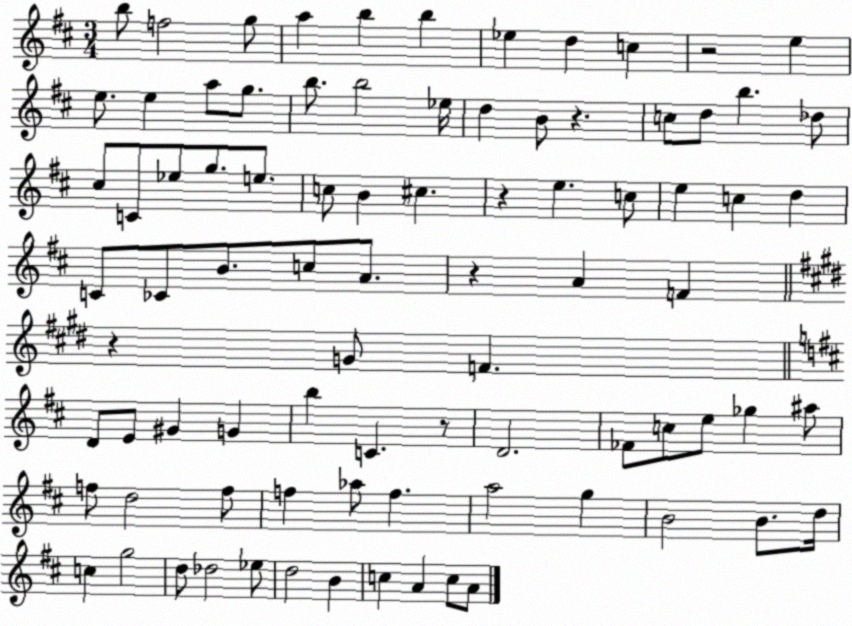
X:1
T:
M:3/4
L:1/8
K:D
b =f4 g | a2 b2 b2 | _e2 d2 =c2 | z4 e2 |
e3/2 e2 a g3/2 | b3/2 b4 _e/2 | d2 B z3 | =c d b3 _d |
c =C _e g3/2 =e3/2 | =c B2 ^c3 | z2 e3 =c | e2 =c2 d2 |
=C _C B3/2 =c A3/2 | z2 A2 =F2 ||
K:E
z2 =G =F3 ||
K:D
D E ^G2 =G2 | b2 =C3 z | D6 | _F =c e _g2 ^a |
=f d4 =f | =f2 _a =f3 | a4 g2 | B4 B3/2 d/2 |
=c2 g4 | d _d4 _e | d4 B2 | =c2 A2 =c A |]